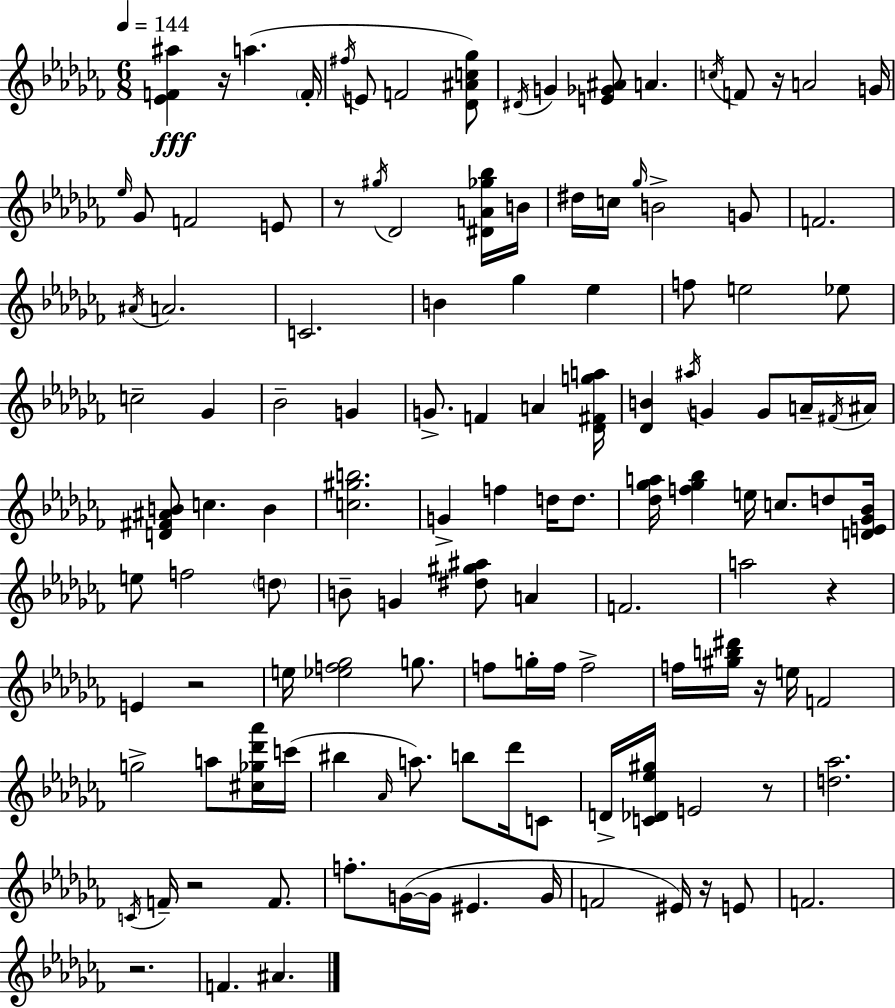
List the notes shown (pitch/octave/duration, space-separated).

[Eb4,F4,A#5]/q R/s A5/q. F4/s {F#5/s} E4/e F4/h [Db4,A#4,C5,Gb5]/e {D#4/s} G4/q [E4,Gb4,A#4]/e A4/q. {C5/s} F4/e R/s A4/h G4/s {Eb5/s} Gb4/e F4/h E4/e R/e {G#5/s} Db4/h [D#4,A4,Gb5,Bb5]/s B4/s D#5/s C5/s {Gb5/s} B4/h G4/e F4/h. {A#4/s} A4/h. C4/h. B4/q Gb5/q Eb5/q F5/e E5/h Eb5/e C5/h Gb4/q Bb4/h G4/q G4/e. F4/q A4/q [Db4,F#4,G5,A5]/s [Db4,B4]/q {A#5/s} G4/q G4/e A4/s {F#4/s} A#4/s [D4,F#4,A#4,B4]/e C5/q. B4/q [C5,G#5,B5]/h. G4/q F5/q D5/s D5/e. [Db5,Gb5,A5]/s [F5,Gb5,Bb5]/q E5/s C5/e. D5/e [D4,E4,Gb4,Bb4]/s E5/e F5/h D5/e B4/e G4/q [D#5,G#5,A#5]/e A4/q F4/h. A5/h R/q E4/q R/h E5/s [Eb5,F5,Gb5]/h G5/e. F5/e G5/s F5/s F5/h F5/s [G#5,B5,D#6]/s R/s E5/s F4/h G5/h A5/e [C#5,Gb5,Db6,Ab6]/s C6/s B#5/q {Ab4/s} A5/e. B5/e Db6/s C4/e D4/s [C4,Db4,Eb5,G#5]/s E4/h R/e [D5,Ab5]/h. {C4/s} F4/s R/h F4/e. F5/e. G4/s G4/s E#4/q. G4/s F4/h E#4/s R/s E4/e F4/h. R/h. F4/q. A#4/q.